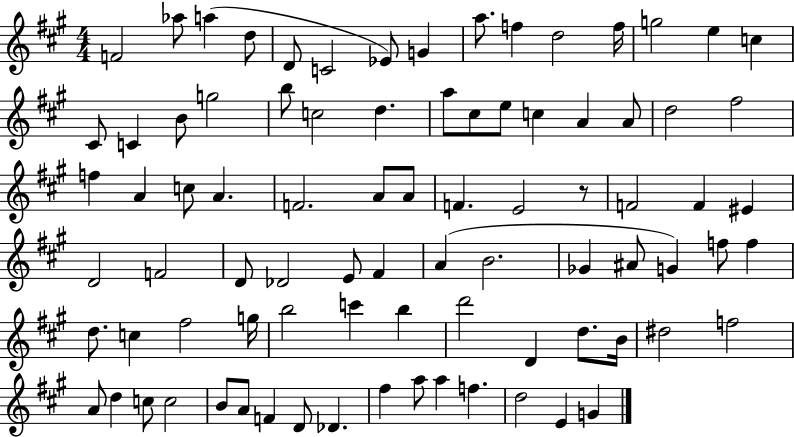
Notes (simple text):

F4/h Ab5/e A5/q D5/e D4/e C4/h Eb4/e G4/q A5/e. F5/q D5/h F5/s G5/h E5/q C5/q C#4/e C4/q B4/e G5/h B5/e C5/h D5/q. A5/e C#5/e E5/e C5/q A4/q A4/e D5/h F#5/h F5/q A4/q C5/e A4/q. F4/h. A4/e A4/e F4/q. E4/h R/e F4/h F4/q E#4/q D4/h F4/h D4/e Db4/h E4/e F#4/q A4/q B4/h. Gb4/q A#4/e G4/q F5/e F5/q D5/e. C5/q F#5/h G5/s B5/h C6/q B5/q D6/h D4/q D5/e. B4/s D#5/h F5/h A4/e D5/q C5/e C5/h B4/e A4/e F4/q D4/e Db4/q. F#5/q A5/e A5/q F5/q. D5/h E4/q G4/q